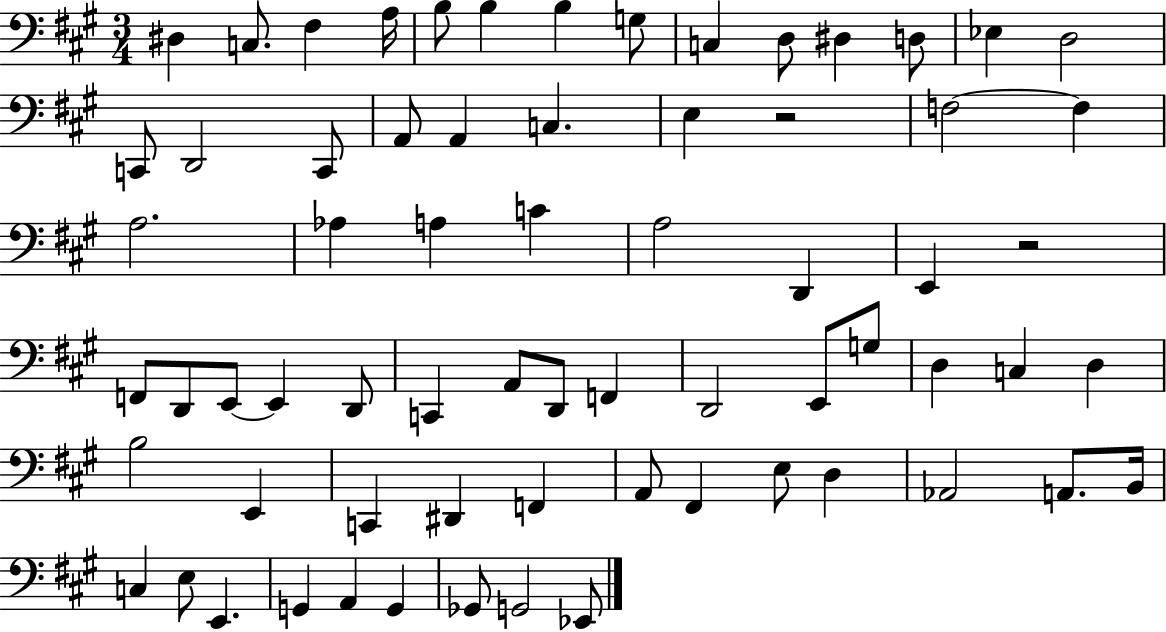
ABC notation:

X:1
T:
M:3/4
L:1/8
K:A clef=bass
^D,2 =C,3/2 F,2 A,/2 | B, B,2 B,2 =G, | =C,2 D, ^D,2 =D, | _E,2 D,4 |
=C,, D,,4 =C,, | A,, A,,2 =C,3 | E,2 z4 | =F,4- =F,2 |
A,6 | _A,2 =A,2 =C2 | A,4 D,,2 | E,,2 z4 |
=F,, D,, E,,- E,,2 D,, | =C,,2 A,, D,, =F,,2 | D,,4 E,, =G, | D,2 =C,2 D,2 |
B,4 E,,2 | =C,,2 ^D,,2 =F,,2 | A,, F,,2 E, D,2 | _A,,4 =A,,3/2 B,,/2 |
=C,2 E, E,,3 | =G,,2 A,,2 =G,,2 | _G,, =G,,4 _E,, |]